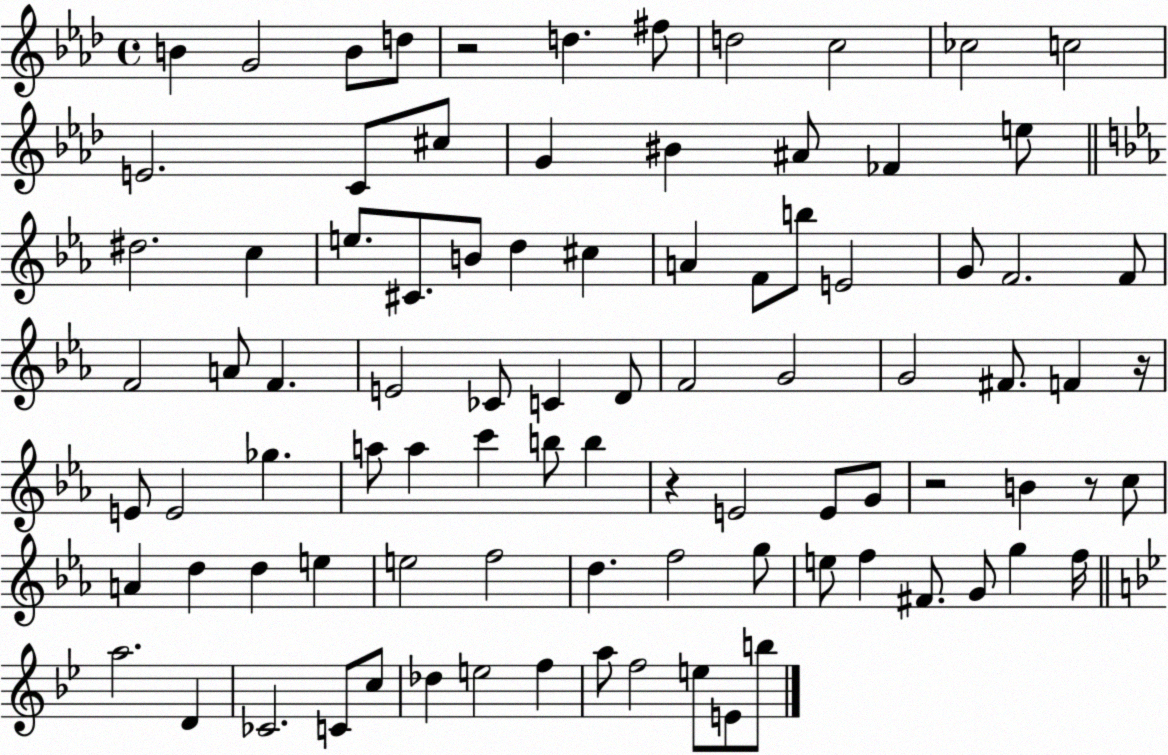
X:1
T:
M:C
L:1/8
K:Ab
=B2 G4 =B =d | z4 =d3 ^f | =d4 c4 | _c4 =c4 |
=E6 C ^c | G2 ^B2 ^A _F2 =e ||
K:Cm
^d6 c2 | =e3/2 ^C3/2 =B d2 ^c2 | =A2 F =b =E4 | G F6 F |
F4 =A F3 | =E4 _C =C2 D | F4 G4 | G4 ^F3/2 =F2 z/2 |
=E =E4 _g3 | =a =a2 c'2 =b =b2 | z2 =E4 =E G | z4 =B2 z c |
=A2 d2 d2 =e2 | =e4 f4 | d3 f4 g | =e f2 ^F3/2 G g2 =f/2 ||
K:Bb
a6 D2 | _C6 =C =c | _d2 =e4 f2 | a f4 =e =E =b |]